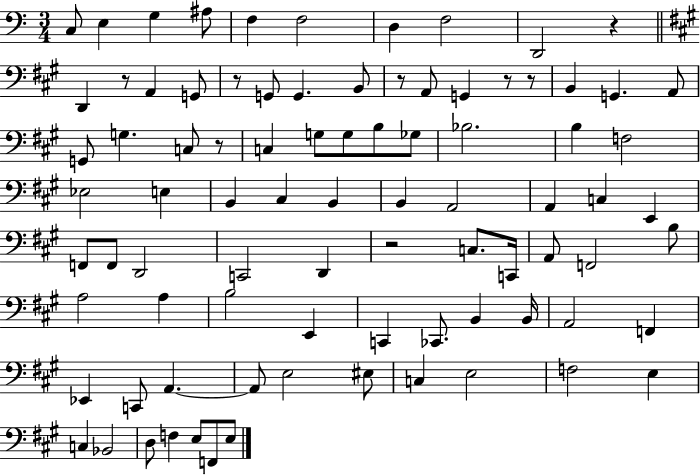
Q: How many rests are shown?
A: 8